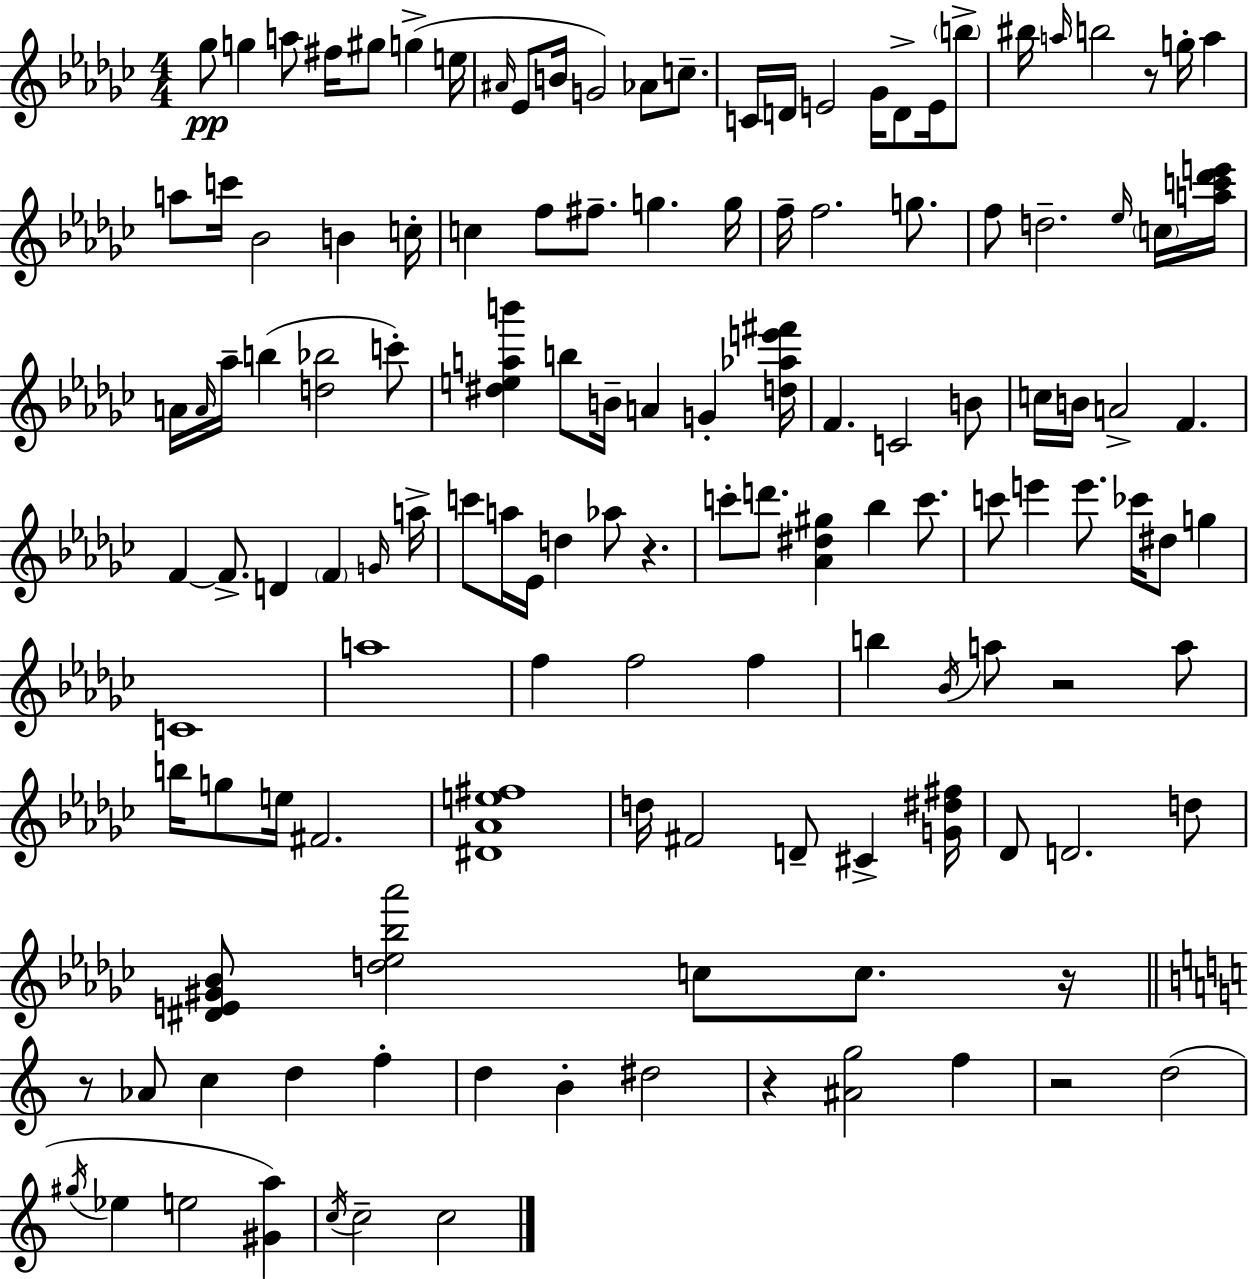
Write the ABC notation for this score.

X:1
T:
M:4/4
L:1/8
K:Ebm
!pp!g =g2 =a ^f/2 ^g (!accent!=g2 =e/2 | {^A/2} E =B/2 =G4) _A !tenuto!=c3/2 | =C/2 =D/2 =E4 G/2 !accent!=D =E/2 !accent!=b | ^b/2 {=a/2} =b4 z .=g/2 =a2 |
=a =c'/2 B4 =B2 .=c/2 | =c2 f !tenuto!^f3/2 =g3 =g/2 | !tenuto!f/2 f6 =g3/2 | f !tenuto!=d6 {e/2} =c/2 [=a=c'_d'=e']/2 |
=A/2 {=A/2} !tenuto!_a/2 (=b2 [=d_b]4 .=c') | [^d=e=a=b']2 =b !tenuto!=B/2 =A2 .=G2 [=d_a=e'^f']/2 | F3 =C4 =B | =c/2 =B/2 !accent!=A4 F3 |
F2- !accent!F3/2 =D2 F2 {=G/2} !accent!=a/2 | =c' =a/2 E/2 =d2 _a z3 | .=c' =d'3/2 [A^d^g]2 b2 =c'3/2 | =c' =e'2 =e'3/2 _c'/2 ^d =g2 |
=C8 | =a8 | f2 f4 f2 | =b2 {/_B/2} =a z4 =a |
=b/2 =g =e/2 ^F6 | [^DA=e^f]8 | =d/2 ^F4 !tenuto!=D !accent!^C2 [=G^d^f]/2 | D =D6 =d |
[^D=E^GB] [=d_eba']4 =c =c3/2 z/2 ||
K:C
z _A c2 d2 .f2 | d2 .B2 ^d4 | z2 [^Ag]4 f2 | z4 (d4 |
{/^g/2} _e2 =e4 [^Ga]2) | {/c/2} !tenuto!c4 c4 |]